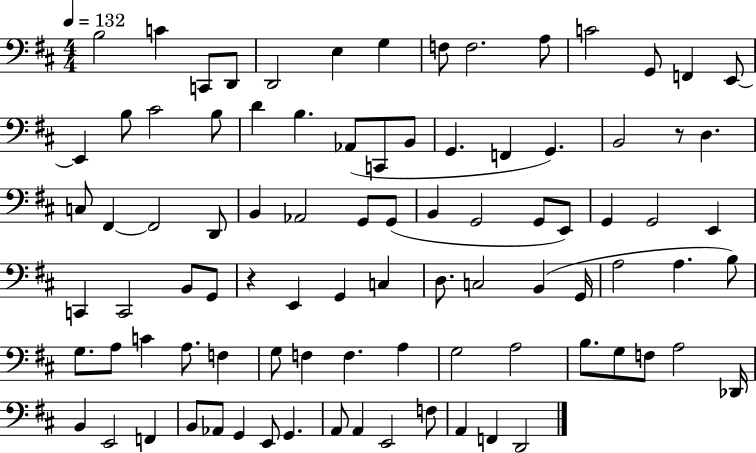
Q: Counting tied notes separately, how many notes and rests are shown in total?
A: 90